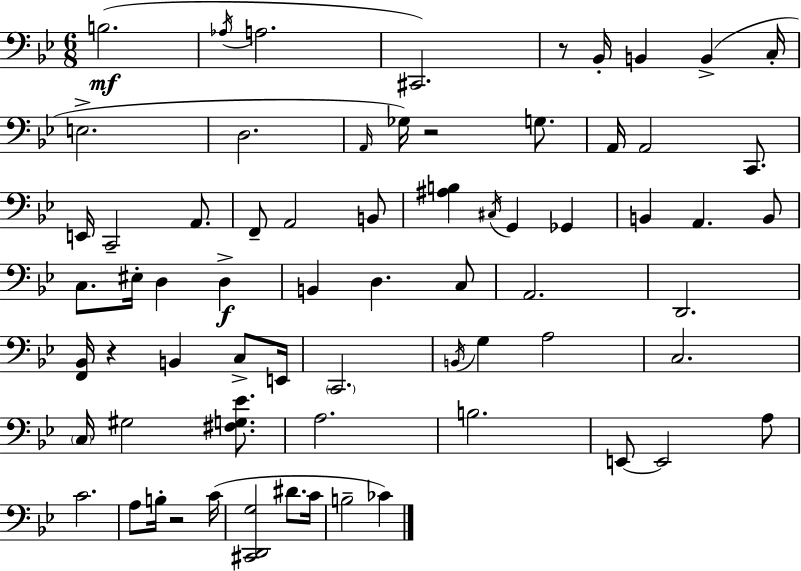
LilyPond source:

{
  \clef bass
  \numericTimeSignature
  \time 6/8
  \key g \minor
  b2.(\mf | \acciaccatura { aes16 } a2. | cis,2.) | r8 bes,16-. b,4 b,4->( c16-. | \break e2.-> | d2. | \grace { a,16 } ges16) r2 g8. | a,16 a,2 c,8. | \break e,16 c,2-- a,8. | f,8-- a,2 b,8 | <ais b>4 \acciaccatura { cis16 } g,4 ges,4 | b,4 a,4. b,8 | \break c8. eis16-. d4 d4->\f | b,4 d4. c8 | a,2. | d,2. | \break <f, bes,>16 r4 b,4 c8-> e,16 | \parenthesize c,2. | \acciaccatura { b,16 } g4 a2 | c2. | \break \parenthesize c16 gis2 <fis g ees'>8. | a2. | b2. | e,8~ e,2 a8 | \break c'2. | a8 b16-. r2 c'16( | <cis, d, g>2 dis'8. c'16 | b2-- ces'4) | \break \bar "|."
}